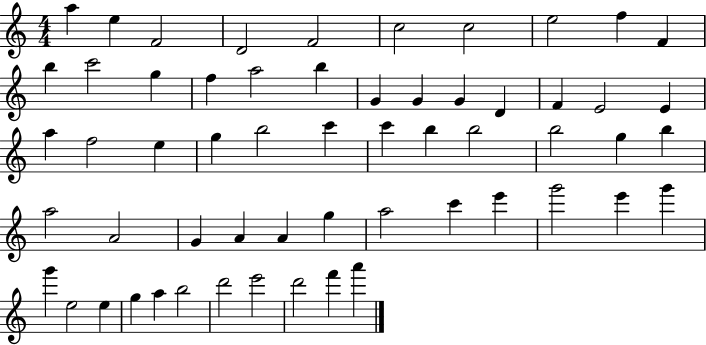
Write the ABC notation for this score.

X:1
T:
M:4/4
L:1/8
K:C
a2 e2 F4 | D4 F4 | c4 c4 | e4 f2 F2 |
b2 c'4 g2 | f2 a4 b2 | G2 G2 G2 D2 | F2 E4 E2 |
a2 f4 e2 | g2 b4 c'2 | c'2 b2 b4 | b4 g2 b2 |
a4 A4 | G2 A2 A2 g2 | a4 c'2 e'2 | g'4 e'2 g'2 |
g'2 e4 e2 | g2 a2 b4 | d'4 e'4 | d'4 f'2 a'2 |]